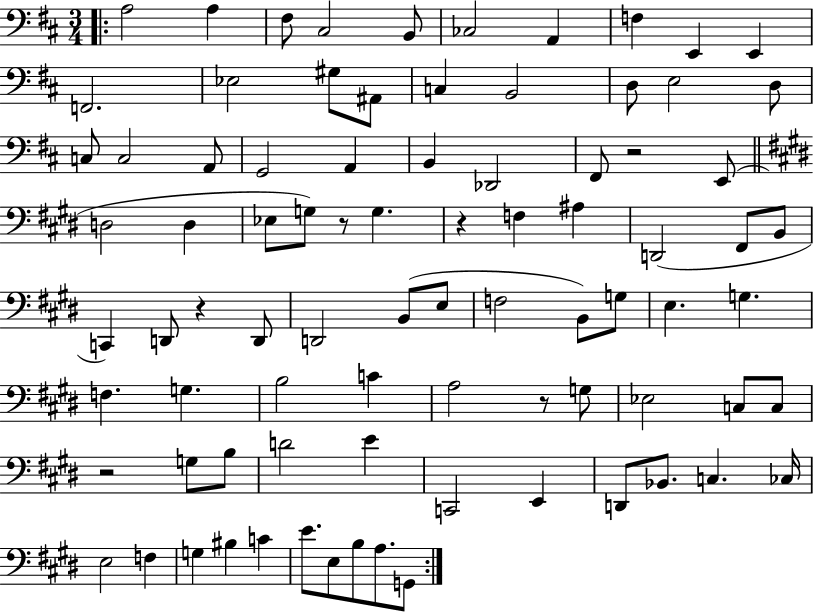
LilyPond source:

{
  \clef bass
  \numericTimeSignature
  \time 3/4
  \key d \major
  \repeat volta 2 { \bar ".|:" a2 a4 | fis8 cis2 b,8 | ces2 a,4 | f4 e,4 e,4 | \break f,2. | ees2 gis8 ais,8 | c4 b,2 | d8 e2 d8 | \break c8 c2 a,8 | g,2 a,4 | b,4 des,2 | fis,8 r2 e,8( | \break \bar "||" \break \key e \major d2 d4 | ees8 g8) r8 g4. | r4 f4 ais4 | d,2( fis,8 b,8 | \break c,4) d,8 r4 d,8 | d,2 b,8( e8 | f2 b,8) g8 | e4. g4. | \break f4. g4. | b2 c'4 | a2 r8 g8 | ees2 c8 c8 | \break r2 g8 b8 | d'2 e'4 | c,2 e,4 | d,8 bes,8. c4. ces16 | \break e2 f4 | g4 bis4 c'4 | e'8. e8 b8 a8. g,8 | }
}